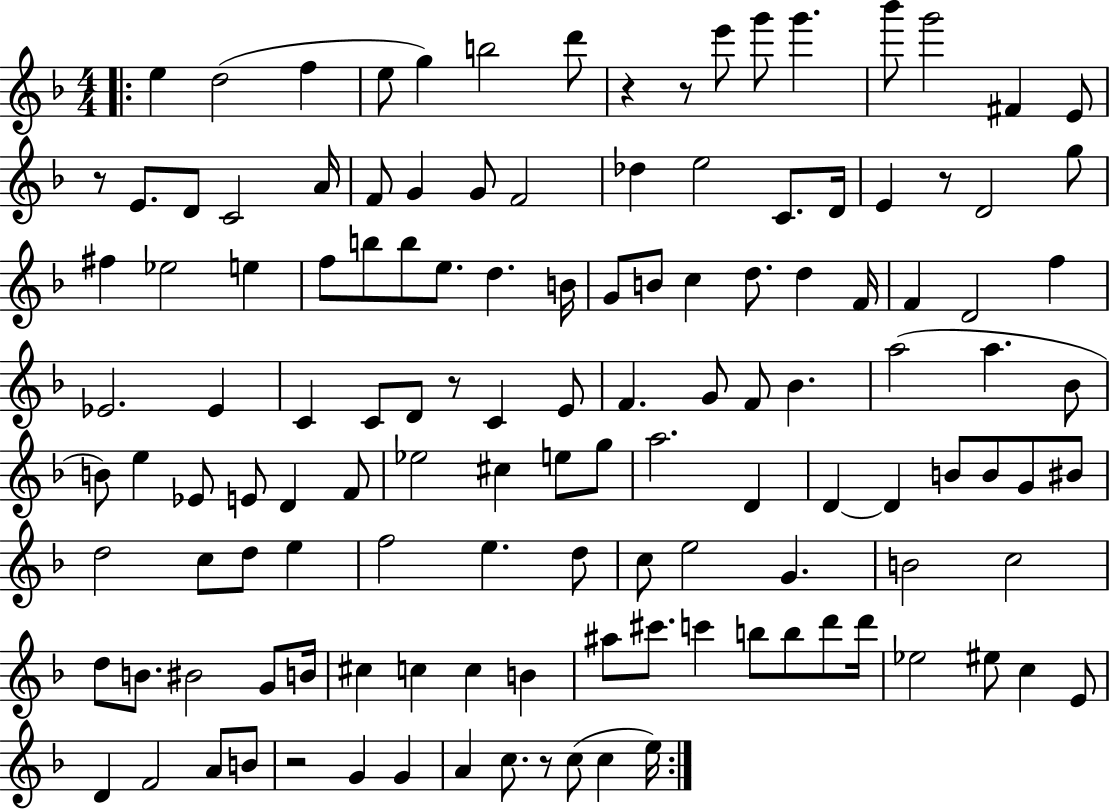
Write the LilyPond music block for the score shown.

{
  \clef treble
  \numericTimeSignature
  \time 4/4
  \key f \major
  \repeat volta 2 { \bar ".|:" e''4 d''2( f''4 | e''8 g''4) b''2 d'''8 | r4 r8 e'''8 g'''8 g'''4. | bes'''8 g'''2 fis'4 e'8 | \break r8 e'8. d'8 c'2 a'16 | f'8 g'4 g'8 f'2 | des''4 e''2 c'8. d'16 | e'4 r8 d'2 g''8 | \break fis''4 ees''2 e''4 | f''8 b''8 b''8 e''8. d''4. b'16 | g'8 b'8 c''4 d''8. d''4 f'16 | f'4 d'2 f''4 | \break ees'2. ees'4 | c'4 c'8 d'8 r8 c'4 e'8 | f'4. g'8 f'8 bes'4. | a''2( a''4. bes'8 | \break b'8) e''4 ees'8 e'8 d'4 f'8 | ees''2 cis''4 e''8 g''8 | a''2. d'4 | d'4~ d'4 b'8 b'8 g'8 bis'8 | \break d''2 c''8 d''8 e''4 | f''2 e''4. d''8 | c''8 e''2 g'4. | b'2 c''2 | \break d''8 b'8. bis'2 g'8 b'16 | cis''4 c''4 c''4 b'4 | ais''8 cis'''8. c'''4 b''8 b''8 d'''8 d'''16 | ees''2 eis''8 c''4 e'8 | \break d'4 f'2 a'8 b'8 | r2 g'4 g'4 | a'4 c''8. r8 c''8( c''4 e''16) | }
}